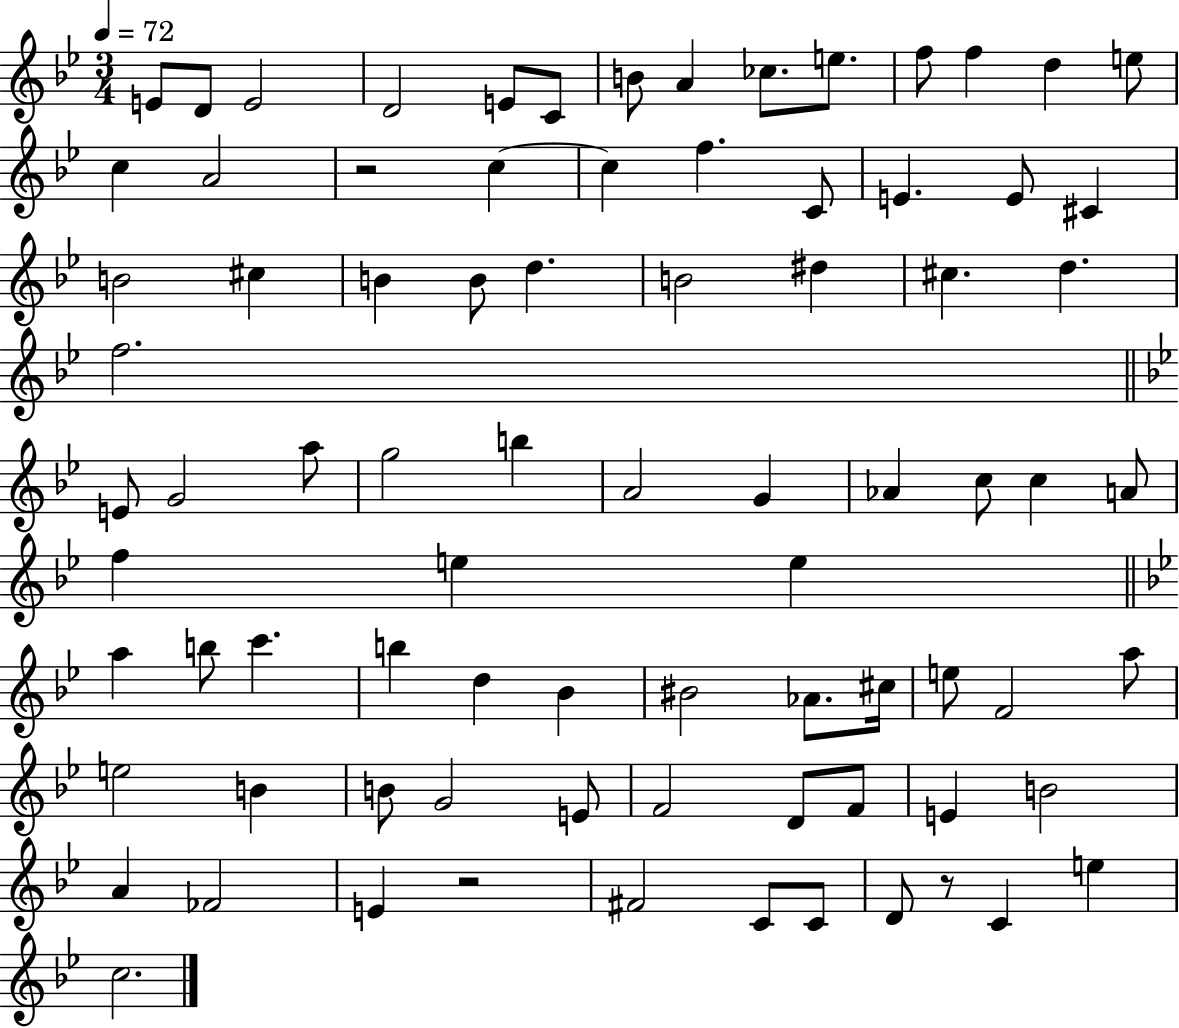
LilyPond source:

{
  \clef treble
  \numericTimeSignature
  \time 3/4
  \key bes \major
  \tempo 4 = 72
  e'8 d'8 e'2 | d'2 e'8 c'8 | b'8 a'4 ces''8. e''8. | f''8 f''4 d''4 e''8 | \break c''4 a'2 | r2 c''4~ | c''4 f''4. c'8 | e'4. e'8 cis'4 | \break b'2 cis''4 | b'4 b'8 d''4. | b'2 dis''4 | cis''4. d''4. | \break f''2. | \bar "||" \break \key g \minor e'8 g'2 a''8 | g''2 b''4 | a'2 g'4 | aes'4 c''8 c''4 a'8 | \break f''4 e''4 e''4 | \bar "||" \break \key bes \major a''4 b''8 c'''4. | b''4 d''4 bes'4 | bis'2 aes'8. cis''16 | e''8 f'2 a''8 | \break e''2 b'4 | b'8 g'2 e'8 | f'2 d'8 f'8 | e'4 b'2 | \break a'4 fes'2 | e'4 r2 | fis'2 c'8 c'8 | d'8 r8 c'4 e''4 | \break c''2. | \bar "|."
}